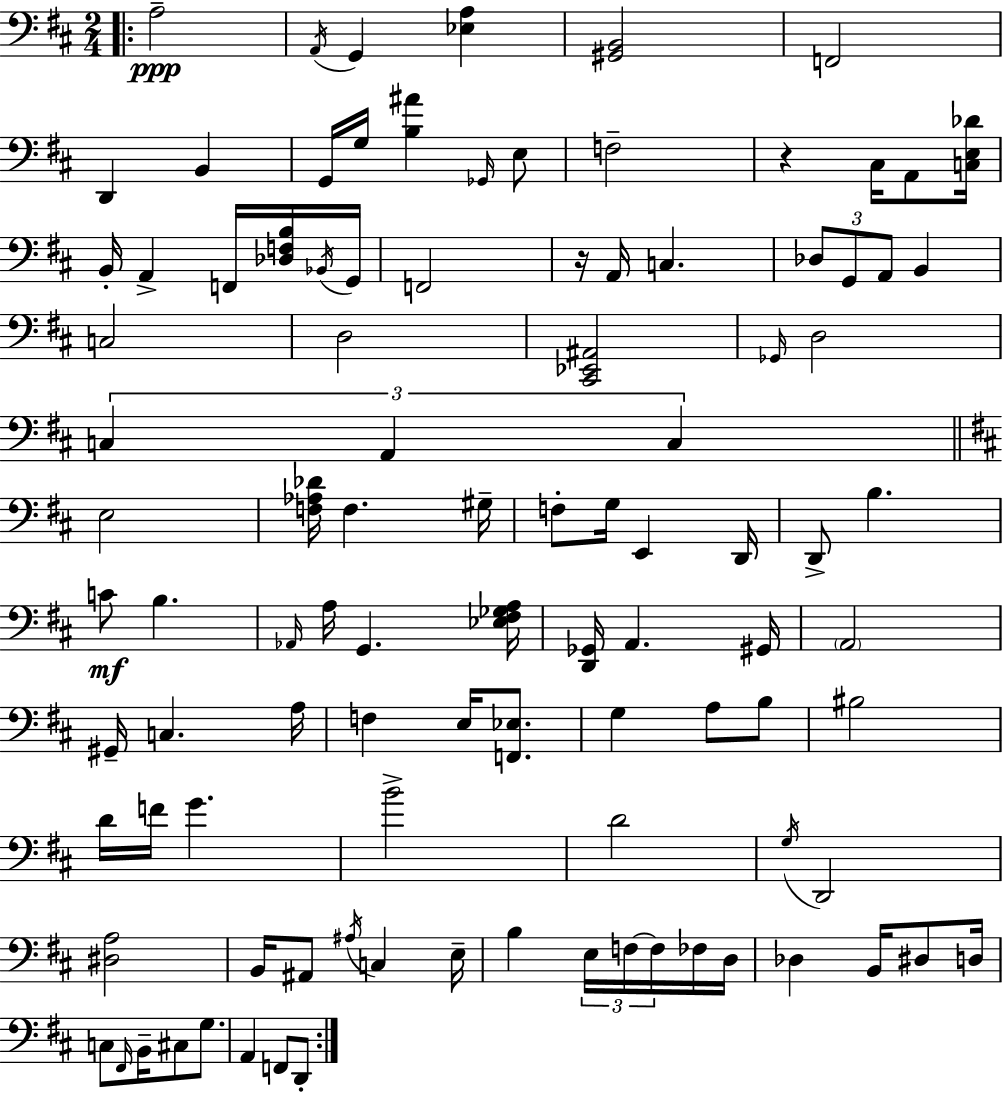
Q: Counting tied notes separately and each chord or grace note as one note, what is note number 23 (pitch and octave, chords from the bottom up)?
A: G2